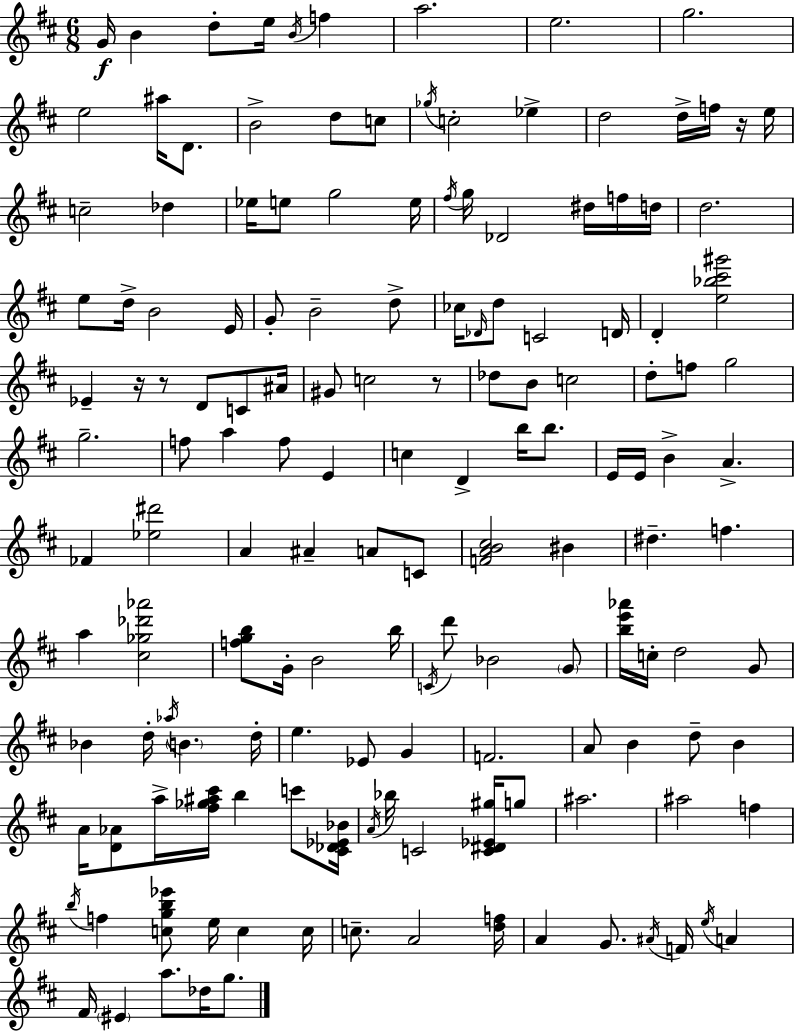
X:1
T:
M:6/8
L:1/8
K:D
!f!G/2 B2 .d e/2 {/B/2} =f2 | a6 | e6 | g6 |
e4 ^a/2 D3/2 | !accent!B4 d =c | {/_g/2} .=c4 !accent!_e2 | d4 !accent!d/2 =f/2 z/2 e/2 |
!tenuto!=c4 _d2 | _e/2 =e g4 =e/2 | {/f/2} g/2 _D4 ^d/2 =f/2 =d/2 | d6 |
e !accent!d/2 B4 E/2 | .G !tenuto!B4 !accent!d | _c/2 {_D/2} =d =C4 =D/2 | .D2 [e_bc'^g']4 |
!tenuto!_E2 z/2 z D =C ^A/2 | ^G =c4 z | _d B =c4 | .d =f g4 |
!tenuto!g6 | =f a2 =f E2 | =c2 !accent!D2 b/2 b3/2 | E/2 E/2 !accent!B2 !accent!A3 |
_F2 [_e^d']4 | A2 !tenuto!^A2 =A =C | [=FABc]4 ^B2 | !tenuto!^d3 =f3 |
a2 [c_g_d'_a']4 | [=fgb] .G/2 B4 b/2 | {/=C/2} d' _B4 G | [be'_a']/2 .=c/2 d4 G |
_B2 .d/2 {/_a/2} =B3 .d/2 | e3 _E G2 | =F6 | A B2 !tenuto!d B2 |
A/2 [D_A] !accent!=a/2 [f_g^ac']/2 b2 =c' [^C_D_E_B]/2 | {/A/2} _b/2 =C4 [=C^D_E^g]/2 =g | ^a6 | ^a4 =f2 |
{/b/2} =f2 [=cgb_e'] =e/2 =c2 =c/2 | !tenuto!=c3/2 A4 [d=f]/2 | A2 G3/2 {/^A/2} =F/2 {/e/2} =A2 | F/2 ^E2 a3/2 _d/2 g3/2 |]